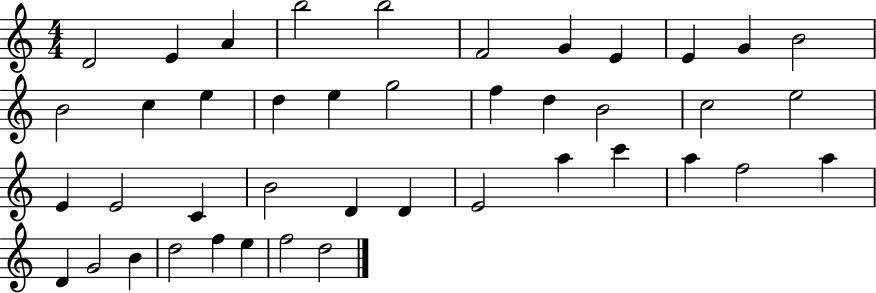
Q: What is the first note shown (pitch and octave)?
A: D4